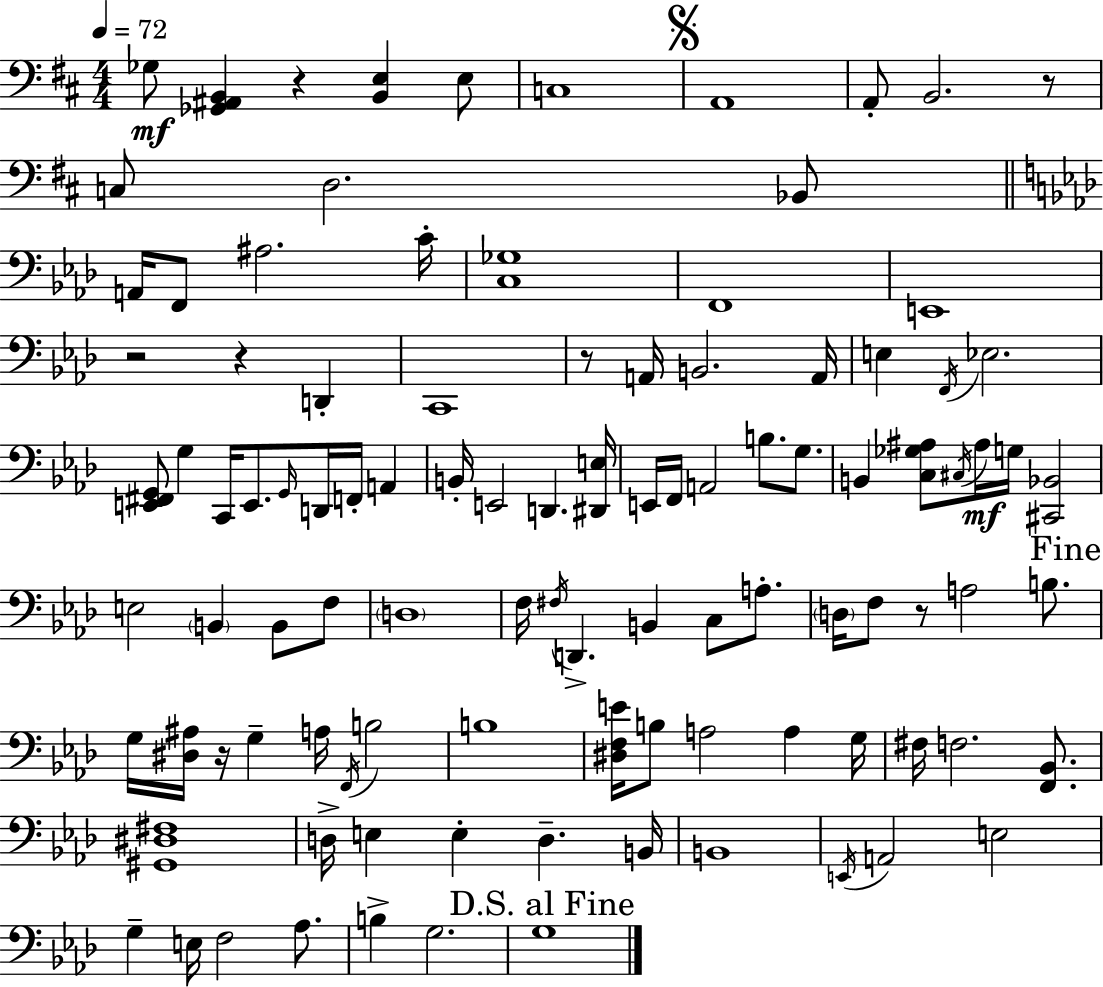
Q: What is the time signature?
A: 4/4